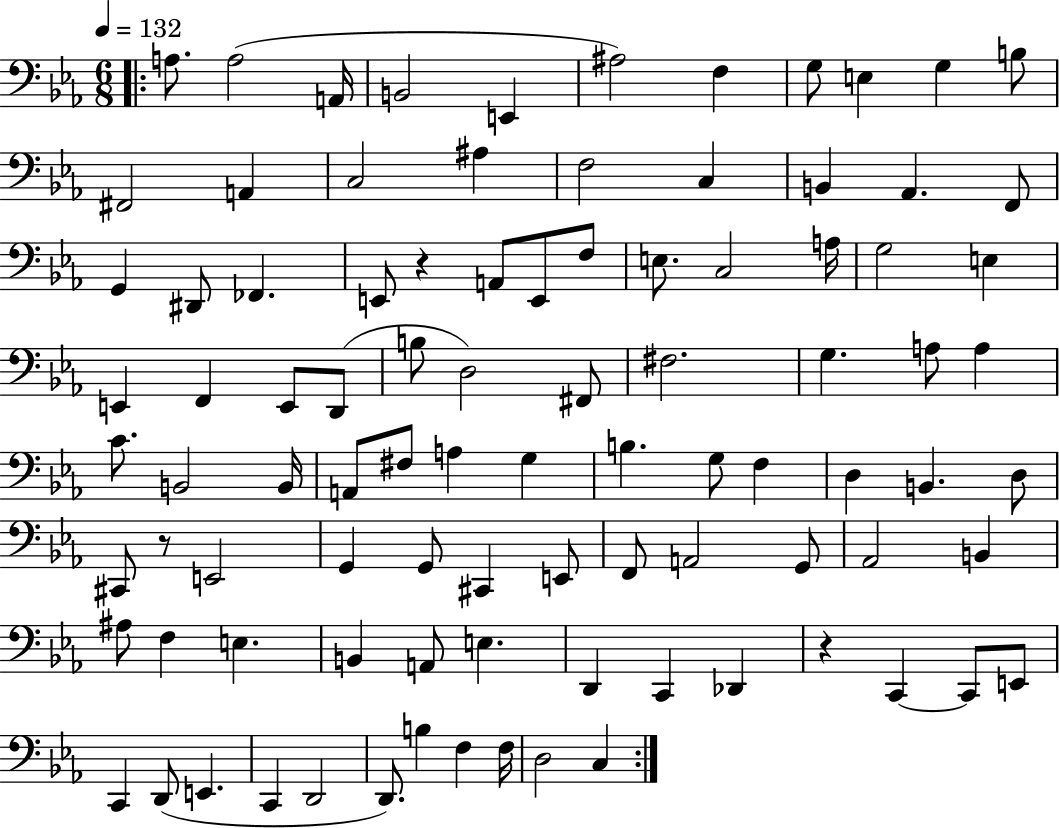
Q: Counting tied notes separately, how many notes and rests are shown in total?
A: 93